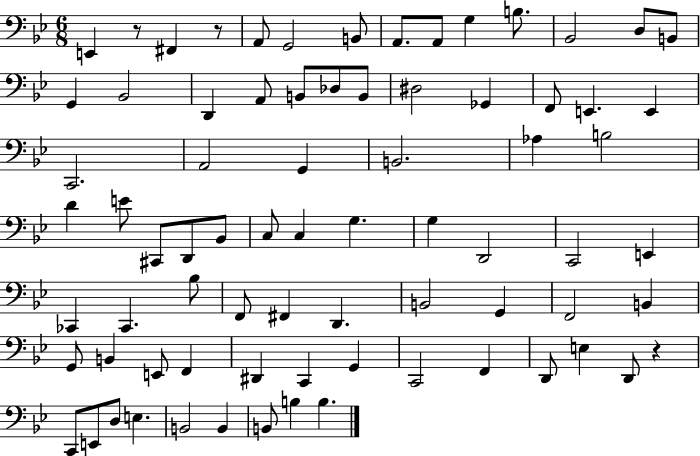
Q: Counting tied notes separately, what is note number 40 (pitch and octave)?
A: D2